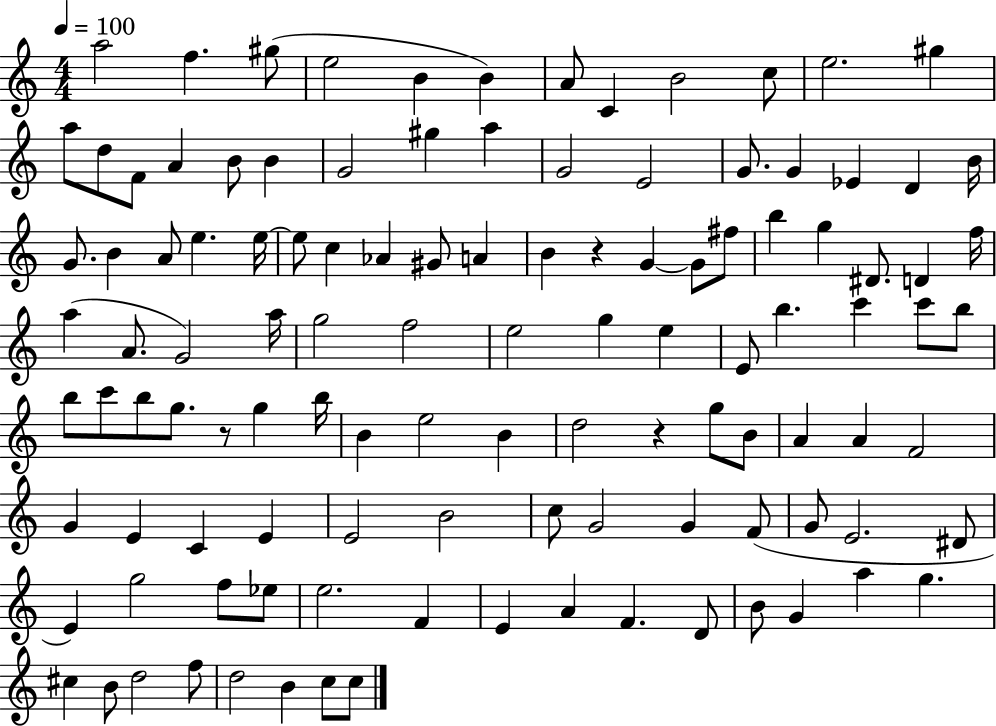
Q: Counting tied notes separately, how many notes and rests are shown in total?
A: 114